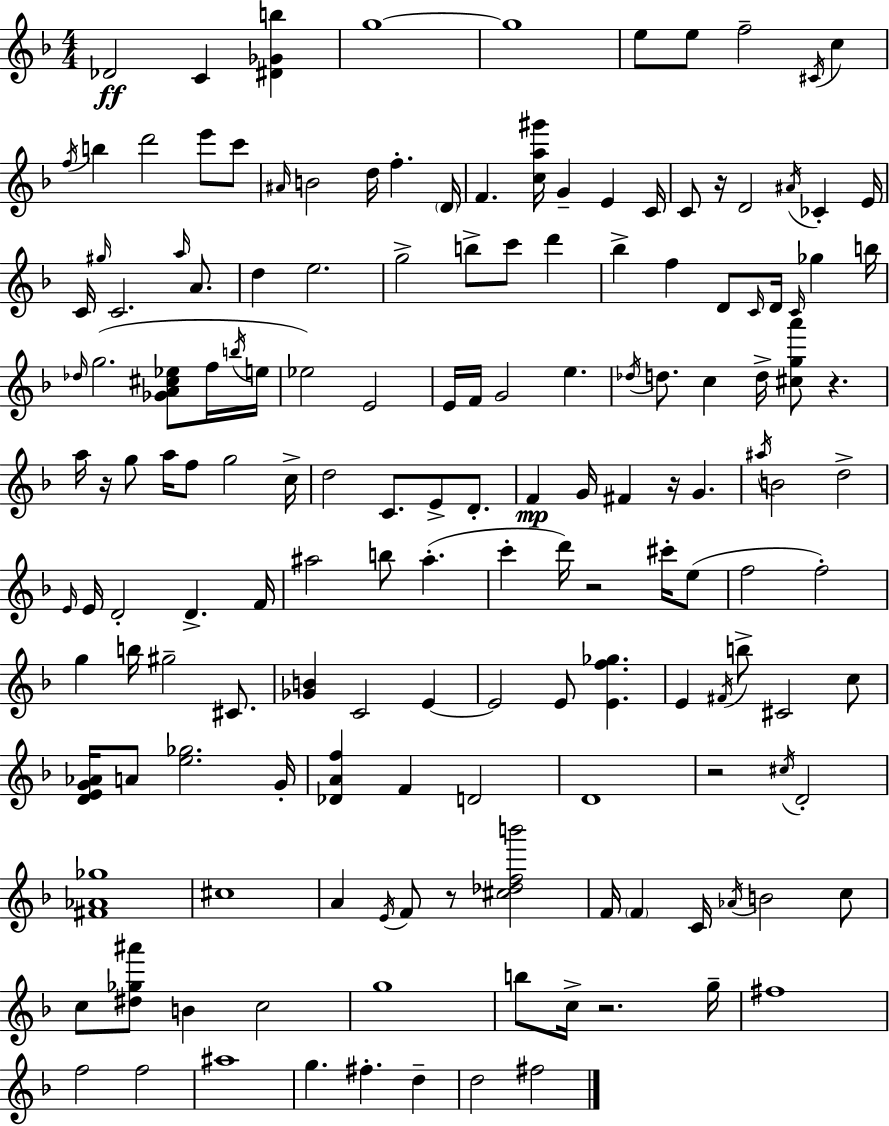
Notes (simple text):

Db4/h C4/q [D#4,Gb4,B5]/q G5/w G5/w E5/e E5/e F5/h {C#4/s} C5/q {F5/s} B5/q D6/h E6/e C6/e {A#4/s} B4/h D5/s F5/q. D4/s F4/q. [C5,A5,G#6]/s G4/q E4/q C4/s C4/e R/s D4/h {A#4/s} Cb4/q E4/s C4/s {G#5/s} C4/h. {A5/s} A4/e. D5/q E5/h. G5/h B5/e C6/e D6/q Bb5/q F5/q D4/e {C4/s} D4/s {C4/s} Gb5/q B5/s {Db5/s} G5/h. [Gb4,A4,C#5,Eb5]/e F5/s {B5/s} E5/s Eb5/h E4/h E4/s F4/s G4/h E5/q. {Db5/s} D5/e. C5/q D5/s [C#5,G5,A6]/e R/q. A5/s R/s G5/e A5/s F5/e G5/h C5/s D5/h C4/e. E4/e D4/e. F4/q G4/s F#4/q R/s G4/q. {A#5/s} B4/h D5/h {E4/s} E4/s D4/h D4/q. F4/s A#5/h B5/e A#5/q. C6/q D6/s R/h C#6/s E5/e F5/h F5/h G5/q B5/s G#5/h C#4/e. [Gb4,B4]/q C4/h E4/q E4/h E4/e [E4,F5,Gb5]/q. E4/q {F#4/s} B5/e C#4/h C5/e [D4,E4,G4,Ab4]/s A4/e [E5,Gb5]/h. G4/s [Db4,A4,F5]/q F4/q D4/h D4/w R/h {C#5/s} D4/h [F#4,Ab4,Gb5]/w C#5/w A4/q {E4/s} F4/e R/e [C#5,Db5,F5,B6]/h F4/s F4/q C4/s {Ab4/s} B4/h C5/e C5/e [D#5,Gb5,A#6]/e B4/q C5/h G5/w B5/e C5/s R/h. G5/s F#5/w F5/h F5/h A#5/w G5/q. F#5/q. D5/q D5/h F#5/h